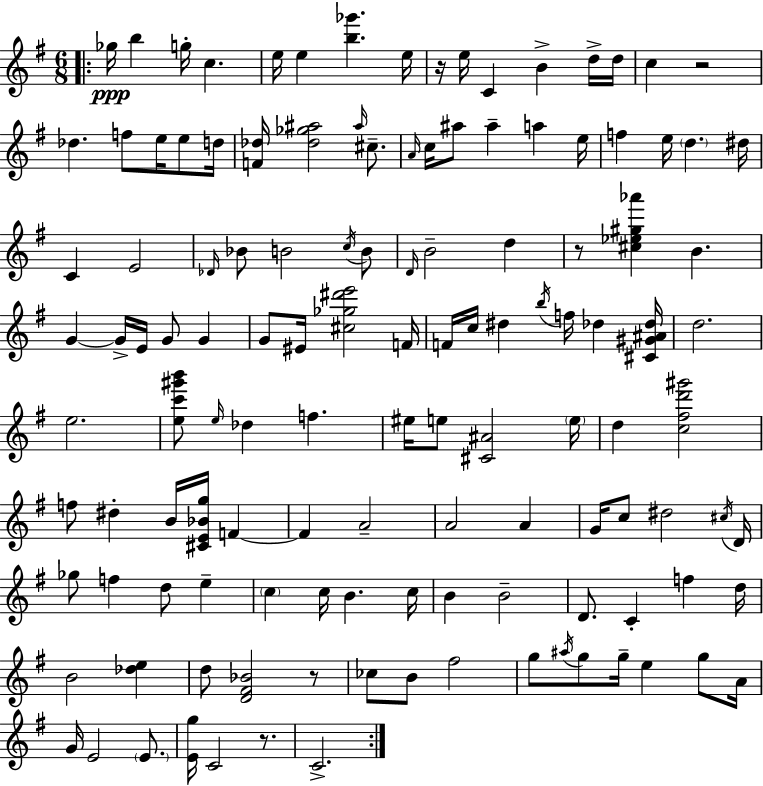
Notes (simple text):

Gb5/s B5/q G5/s C5/q. E5/s E5/q [B5,Gb6]/q. E5/s R/s E5/s C4/q B4/q D5/s D5/s C5/q R/h Db5/q. F5/e E5/s E5/e D5/s [F4,Db5]/s [Db5,Gb5,A#5]/h {A#5/s} C#5/e. {A4/s} C5/s A#5/e A#5/q A5/q E5/s F5/q E5/s D5/q. D#5/s C4/q E4/h {Db4/s} Bb4/e B4/h {C5/s} B4/e {D4/s} B4/h D5/q R/e [C#5,Eb5,G#5,Ab6]/q B4/q. G4/q G4/s E4/s G4/e G4/q G4/e E#4/s [C#5,Gb5,D#6,E6]/h F4/s F4/s C5/s D#5/q {B5/s} F5/s Db5/q [C#4,G#4,A#4,Db5]/s D5/h. E5/h. [E5,C6,G#6,B6]/e {E5/s} Db5/q F5/q. E#5/s E5/e [C#4,A#4]/h E5/s D5/q [C5,F#5,D6,G#6]/h F5/e D#5/q B4/s [C#4,E4,Bb4,G5]/s F4/q F4/q A4/h A4/h A4/q G4/s C5/e D#5/h {C#5/s} D4/s Gb5/e F5/q D5/e E5/q C5/q C5/s B4/q. C5/s B4/q B4/h D4/e. C4/q F5/q D5/s B4/h [Db5,E5]/q D5/e [D4,F#4,Bb4]/h R/e Cb5/e B4/e F#5/h G5/e {A#5/s} G5/e G5/s E5/q G5/e A4/s G4/s E4/h E4/e. [E4,G5]/s C4/h R/e. C4/h.